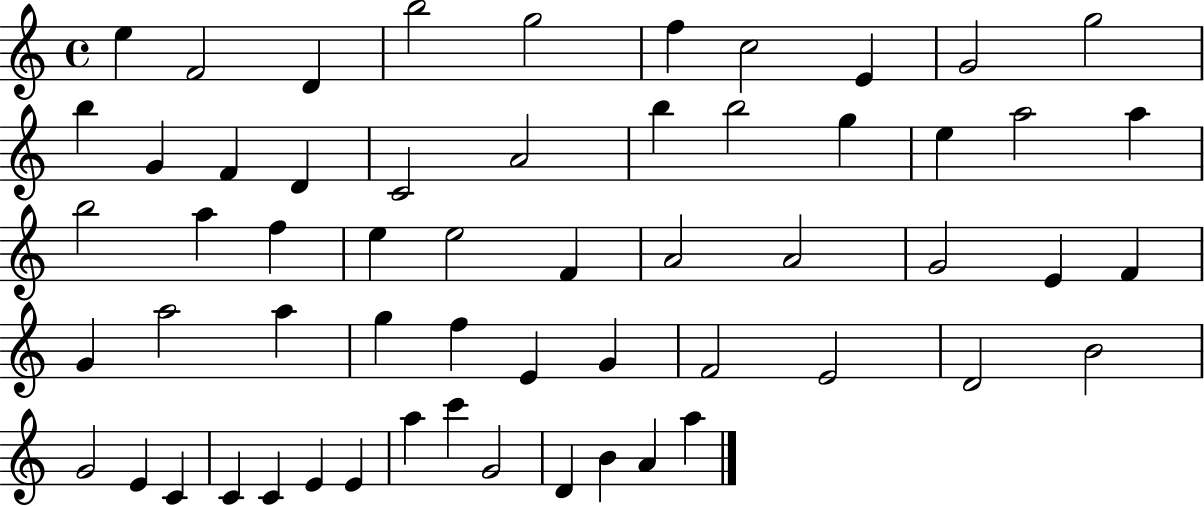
{
  \clef treble
  \time 4/4
  \defaultTimeSignature
  \key c \major
  e''4 f'2 d'4 | b''2 g''2 | f''4 c''2 e'4 | g'2 g''2 | \break b''4 g'4 f'4 d'4 | c'2 a'2 | b''4 b''2 g''4 | e''4 a''2 a''4 | \break b''2 a''4 f''4 | e''4 e''2 f'4 | a'2 a'2 | g'2 e'4 f'4 | \break g'4 a''2 a''4 | g''4 f''4 e'4 g'4 | f'2 e'2 | d'2 b'2 | \break g'2 e'4 c'4 | c'4 c'4 e'4 e'4 | a''4 c'''4 g'2 | d'4 b'4 a'4 a''4 | \break \bar "|."
}